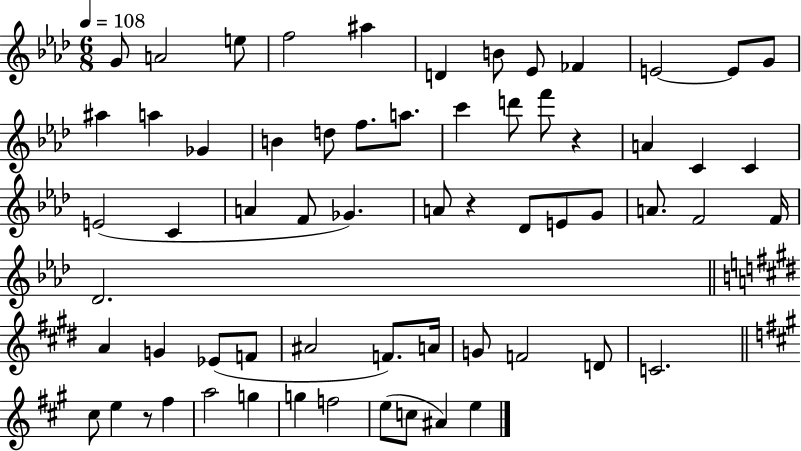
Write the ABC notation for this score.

X:1
T:
M:6/8
L:1/8
Q:1/4=108
K:Ab
G =A4 =e | f4 ^a2 | =D2 =B E _F2 | =E4- =E G |
^a2 =a2 _G2 | =B2 =d f3/2 =a3/2 | c'2 =d' f' z2 | =A2 C2 C2 |
(=E4 C2 | =A2 F _G3) | =A z2 D =E G | =A3/2 F4 F/2 |
D6 ||
K:E
A2 =G2 (_E =F | ^A4 =F3/2) =A/2 | =G =F4 =D | =C6 ||
K:A
c e2 z f2 | a4 =g2 | =g2 =f4 | (e =c ^A2) e2 |]